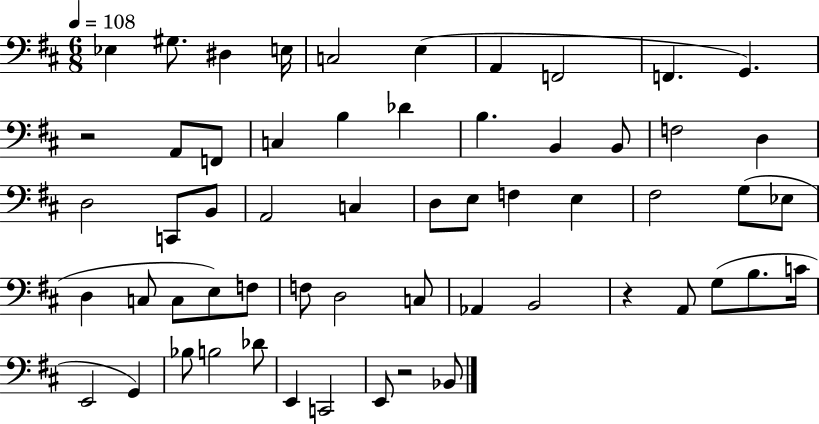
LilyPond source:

{
  \clef bass
  \numericTimeSignature
  \time 6/8
  \key d \major
  \tempo 4 = 108
  ees4 gis8. dis4 e16 | c2 e4( | a,4 f,2 | f,4. g,4.) | \break r2 a,8 f,8 | c4 b4 des'4 | b4. b,4 b,8 | f2 d4 | \break d2 c,8 b,8 | a,2 c4 | d8 e8 f4 e4 | fis2 g8( ees8 | \break d4 c8 c8 e8) f8 | f8 d2 c8 | aes,4 b,2 | r4 a,8 g8( b8. c'16 | \break e,2 g,4) | bes8 b2 des'8 | e,4 c,2 | e,8 r2 bes,8 | \break \bar "|."
}